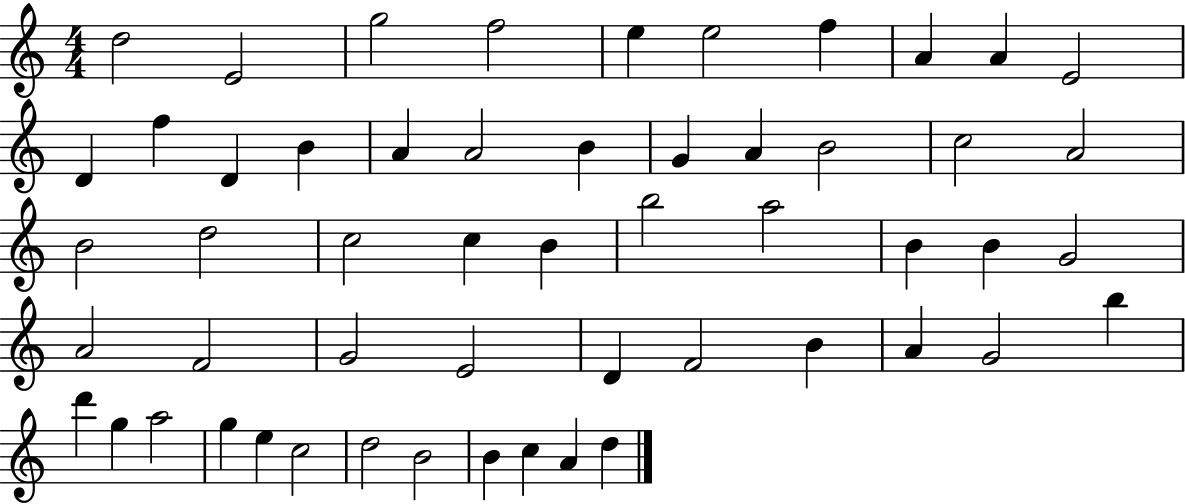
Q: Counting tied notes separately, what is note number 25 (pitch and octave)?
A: C5